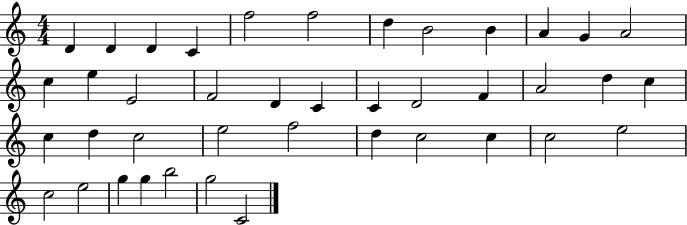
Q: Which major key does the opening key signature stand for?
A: C major